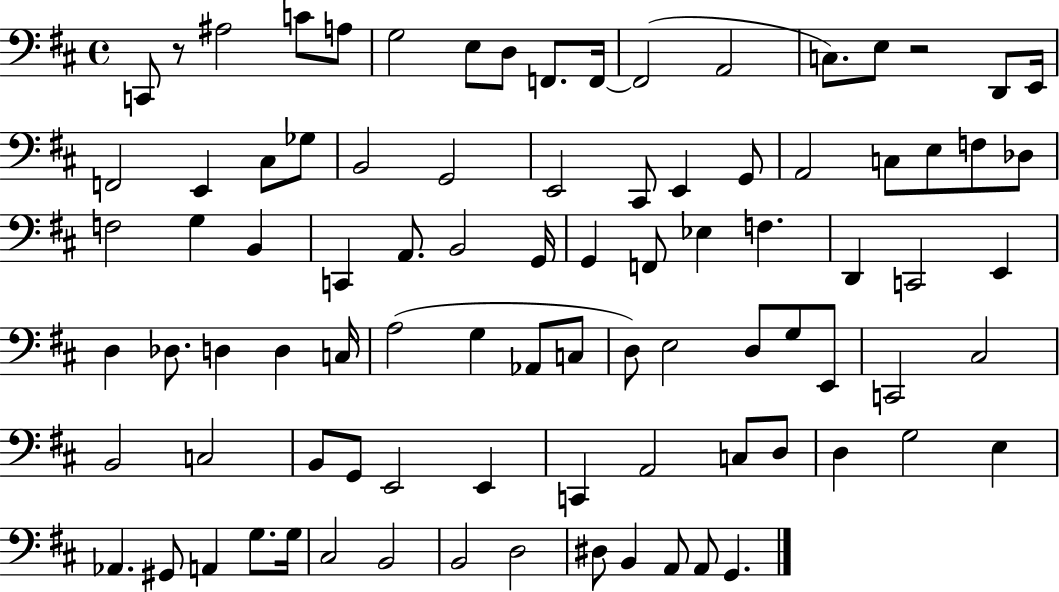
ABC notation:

X:1
T:
M:C
L:1/8
K:D clef=bass
=C,, z ^A,4 =C =A, | G,4 E, D, =F,,3/2 =F,,/2- | (=F,,4 A,,4 | =C,3/2) E, z4 D,, E,,/2 |
=F,,4 E,,2 C, _G, | B,,4 G,,4 | E,,4 C,, E,,2 G,, | A,,4 =C, E, =F, _D, |
=F,4 G,2 B,,2 | =C,,2 A,,3/2 B,,4 G,,/2 | G,,2 =F,, _E,2 =F,3 | D,,2 =C,,4 E,,2 |
D,2 _D,3/2 =D,2 =D,2 =C,/2 | (A,4 G,2 _A,, =C, | D,) E,4 D, G, E,, | =C,,4 ^C,4 |
B,,4 =C,4 | B,, G,, E,,4 E,,2 | =C,,2 A,,4 =C, D, | D,2 G,4 E,2 |
_A,,3 ^G,, =A,,2 =G,3/2 =G,/2 | C,4 B,,4 | B,,4 D,4 | ^D, B,,2 A,, A,, G,,3 |]